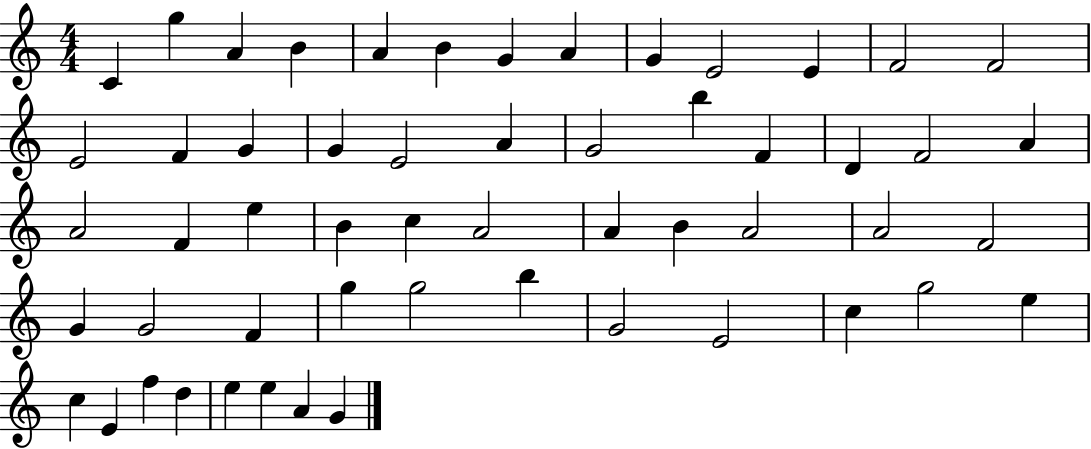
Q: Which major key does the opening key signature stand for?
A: C major